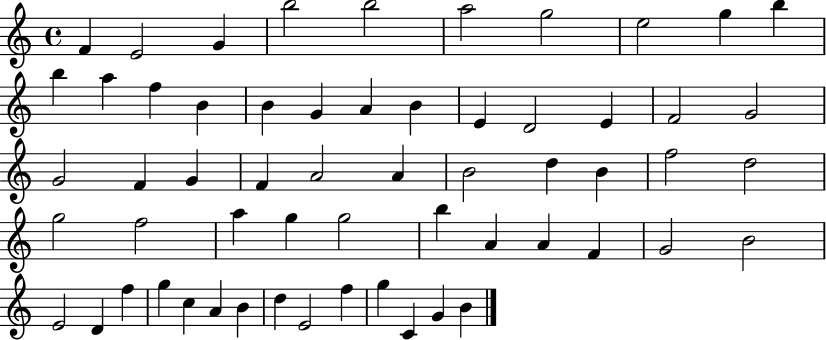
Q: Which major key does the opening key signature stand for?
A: C major